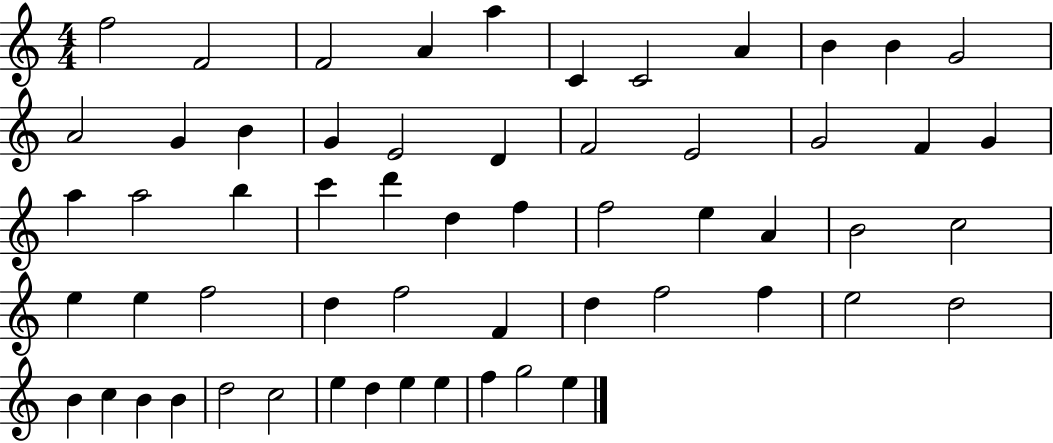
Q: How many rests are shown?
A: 0